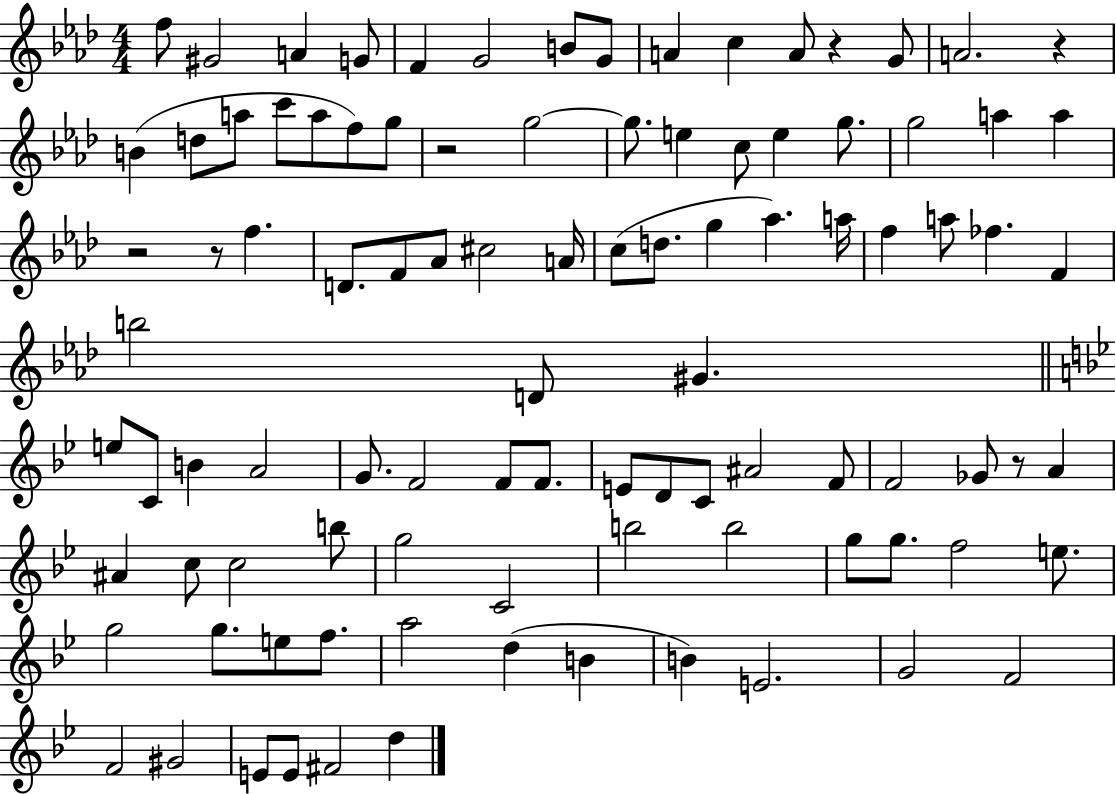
F5/e G#4/h A4/q G4/e F4/q G4/h B4/e G4/e A4/q C5/q A4/e R/q G4/e A4/h. R/q B4/q D5/e A5/e C6/e A5/e F5/e G5/e R/h G5/h G5/e. E5/q C5/e E5/q G5/e. G5/h A5/q A5/q R/h R/e F5/q. D4/e. F4/e Ab4/e C#5/h A4/s C5/e D5/e. G5/q Ab5/q. A5/s F5/q A5/e Fb5/q. F4/q B5/h D4/e G#4/q. E5/e C4/e B4/q A4/h G4/e. F4/h F4/e F4/e. E4/e D4/e C4/e A#4/h F4/e F4/h Gb4/e R/e A4/q A#4/q C5/e C5/h B5/e G5/h C4/h B5/h B5/h G5/e G5/e. F5/h E5/e. G5/h G5/e. E5/e F5/e. A5/h D5/q B4/q B4/q E4/h. G4/h F4/h F4/h G#4/h E4/e E4/e F#4/h D5/q